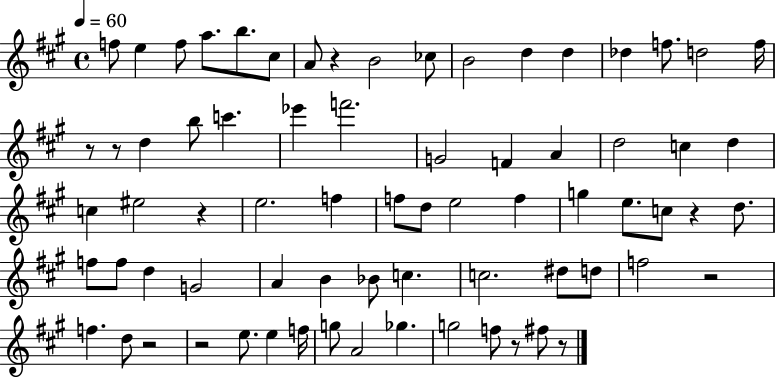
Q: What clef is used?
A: treble